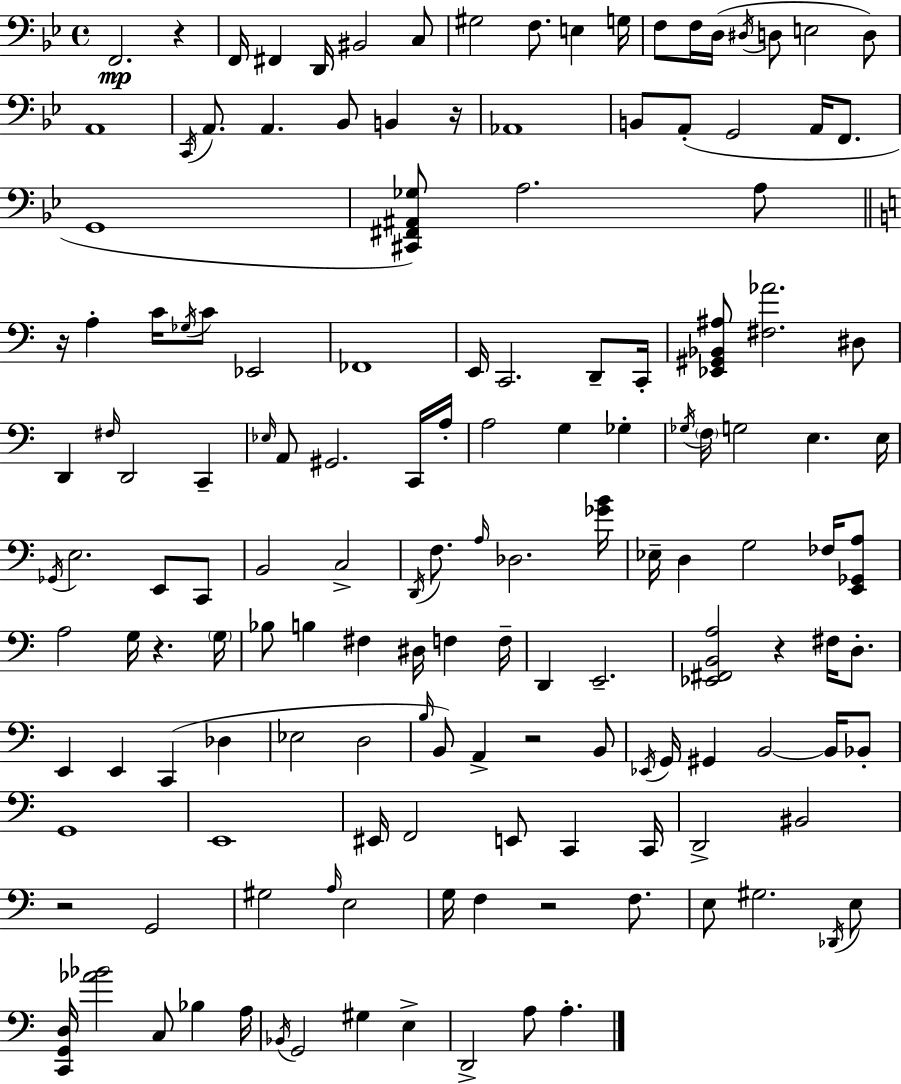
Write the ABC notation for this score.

X:1
T:
M:C
L:1/8
K:Gm clef=bass
!mp!F,,6 z2 | F,,/2 ^F,,2 D,,/2 ^B,,4 C, | ^G,4 F,3/2 =E,2 =G,/2 | F, F,/2 (D,/2 {/^D,/2} =D, =E,4 =D,) |
A,,8 | {/C,,/2} A,,3/2 A,,3 B,, =B,,2 z/2 | _A,,8 | =B,, (.A,, G,,4 A,,/2 F,,3/2 |
G,,8 | [^C,,^F,,^A,,_G,]) =A,6 =A, ||
K:C clef=bass
z/2 .A,2 C/2 {/_G,/2} C _E,,4 | _F,,8 | E,,/2 C,,6 !tenuto!D,, .C,,/2 | [_E,,^G,,_B,,^A,] [^F,_A]6 ^D, |
D,,2 {^F,/2} D,,4 !tenuto!C,,2 | {_E,/2} A,, ^G,,6 C,,/2 .A,/2 | A,4 G,2 ._G,2 | {/_G,/2} F,/2 =G,4 E,3 E,/2 |
{/_G,,/2} E,6 E,, C,, | B,,4 !accent!C,4 | {/D,,/2} F,3/2 {A,/2} _D,6 [_GB]/2 | !tenuto!_E,/2 D,2 G,4 _F,/2 [=E,,_G,,A,] |
A,4 G,/2 z3 G,/2 | _B, =B,2 ^F,2 ^D,/2 =F,2 !tenuto!=F,/2 | D,,2 !tenuto!E,,6 | [_E,,^F,,B,,A,]4 z2 ^F,/2 .D,3/2 |
E,,2 E,,2 (C,,2 _D,2 | _E,4 D,4 | {B,/2} B,,) !accent!A,,2 z4 B,, | {/_E,,/2} G,,/2 ^G,,2 B,,4- B,,/2 ._B,, |
G,,8 | E,,8 | ^E,,/2 F,,4 =E,, C,,2 C,,/2 | !accent!D,,4 ^B,,4 |
z4 G,,4 | ^G,4 {A,/2} E,4 | G,/2 F,2 z4 F,3/2 | E, ^G,6 {/_D,,/2} E, |
[C,,G,,D,]/2 [_A_B]4 C, _B,2 =A,/2 | {/_B,,/2} G,,4 ^G,2 !accent!E,2 | !accent!D,,4 A, .A,3 |]